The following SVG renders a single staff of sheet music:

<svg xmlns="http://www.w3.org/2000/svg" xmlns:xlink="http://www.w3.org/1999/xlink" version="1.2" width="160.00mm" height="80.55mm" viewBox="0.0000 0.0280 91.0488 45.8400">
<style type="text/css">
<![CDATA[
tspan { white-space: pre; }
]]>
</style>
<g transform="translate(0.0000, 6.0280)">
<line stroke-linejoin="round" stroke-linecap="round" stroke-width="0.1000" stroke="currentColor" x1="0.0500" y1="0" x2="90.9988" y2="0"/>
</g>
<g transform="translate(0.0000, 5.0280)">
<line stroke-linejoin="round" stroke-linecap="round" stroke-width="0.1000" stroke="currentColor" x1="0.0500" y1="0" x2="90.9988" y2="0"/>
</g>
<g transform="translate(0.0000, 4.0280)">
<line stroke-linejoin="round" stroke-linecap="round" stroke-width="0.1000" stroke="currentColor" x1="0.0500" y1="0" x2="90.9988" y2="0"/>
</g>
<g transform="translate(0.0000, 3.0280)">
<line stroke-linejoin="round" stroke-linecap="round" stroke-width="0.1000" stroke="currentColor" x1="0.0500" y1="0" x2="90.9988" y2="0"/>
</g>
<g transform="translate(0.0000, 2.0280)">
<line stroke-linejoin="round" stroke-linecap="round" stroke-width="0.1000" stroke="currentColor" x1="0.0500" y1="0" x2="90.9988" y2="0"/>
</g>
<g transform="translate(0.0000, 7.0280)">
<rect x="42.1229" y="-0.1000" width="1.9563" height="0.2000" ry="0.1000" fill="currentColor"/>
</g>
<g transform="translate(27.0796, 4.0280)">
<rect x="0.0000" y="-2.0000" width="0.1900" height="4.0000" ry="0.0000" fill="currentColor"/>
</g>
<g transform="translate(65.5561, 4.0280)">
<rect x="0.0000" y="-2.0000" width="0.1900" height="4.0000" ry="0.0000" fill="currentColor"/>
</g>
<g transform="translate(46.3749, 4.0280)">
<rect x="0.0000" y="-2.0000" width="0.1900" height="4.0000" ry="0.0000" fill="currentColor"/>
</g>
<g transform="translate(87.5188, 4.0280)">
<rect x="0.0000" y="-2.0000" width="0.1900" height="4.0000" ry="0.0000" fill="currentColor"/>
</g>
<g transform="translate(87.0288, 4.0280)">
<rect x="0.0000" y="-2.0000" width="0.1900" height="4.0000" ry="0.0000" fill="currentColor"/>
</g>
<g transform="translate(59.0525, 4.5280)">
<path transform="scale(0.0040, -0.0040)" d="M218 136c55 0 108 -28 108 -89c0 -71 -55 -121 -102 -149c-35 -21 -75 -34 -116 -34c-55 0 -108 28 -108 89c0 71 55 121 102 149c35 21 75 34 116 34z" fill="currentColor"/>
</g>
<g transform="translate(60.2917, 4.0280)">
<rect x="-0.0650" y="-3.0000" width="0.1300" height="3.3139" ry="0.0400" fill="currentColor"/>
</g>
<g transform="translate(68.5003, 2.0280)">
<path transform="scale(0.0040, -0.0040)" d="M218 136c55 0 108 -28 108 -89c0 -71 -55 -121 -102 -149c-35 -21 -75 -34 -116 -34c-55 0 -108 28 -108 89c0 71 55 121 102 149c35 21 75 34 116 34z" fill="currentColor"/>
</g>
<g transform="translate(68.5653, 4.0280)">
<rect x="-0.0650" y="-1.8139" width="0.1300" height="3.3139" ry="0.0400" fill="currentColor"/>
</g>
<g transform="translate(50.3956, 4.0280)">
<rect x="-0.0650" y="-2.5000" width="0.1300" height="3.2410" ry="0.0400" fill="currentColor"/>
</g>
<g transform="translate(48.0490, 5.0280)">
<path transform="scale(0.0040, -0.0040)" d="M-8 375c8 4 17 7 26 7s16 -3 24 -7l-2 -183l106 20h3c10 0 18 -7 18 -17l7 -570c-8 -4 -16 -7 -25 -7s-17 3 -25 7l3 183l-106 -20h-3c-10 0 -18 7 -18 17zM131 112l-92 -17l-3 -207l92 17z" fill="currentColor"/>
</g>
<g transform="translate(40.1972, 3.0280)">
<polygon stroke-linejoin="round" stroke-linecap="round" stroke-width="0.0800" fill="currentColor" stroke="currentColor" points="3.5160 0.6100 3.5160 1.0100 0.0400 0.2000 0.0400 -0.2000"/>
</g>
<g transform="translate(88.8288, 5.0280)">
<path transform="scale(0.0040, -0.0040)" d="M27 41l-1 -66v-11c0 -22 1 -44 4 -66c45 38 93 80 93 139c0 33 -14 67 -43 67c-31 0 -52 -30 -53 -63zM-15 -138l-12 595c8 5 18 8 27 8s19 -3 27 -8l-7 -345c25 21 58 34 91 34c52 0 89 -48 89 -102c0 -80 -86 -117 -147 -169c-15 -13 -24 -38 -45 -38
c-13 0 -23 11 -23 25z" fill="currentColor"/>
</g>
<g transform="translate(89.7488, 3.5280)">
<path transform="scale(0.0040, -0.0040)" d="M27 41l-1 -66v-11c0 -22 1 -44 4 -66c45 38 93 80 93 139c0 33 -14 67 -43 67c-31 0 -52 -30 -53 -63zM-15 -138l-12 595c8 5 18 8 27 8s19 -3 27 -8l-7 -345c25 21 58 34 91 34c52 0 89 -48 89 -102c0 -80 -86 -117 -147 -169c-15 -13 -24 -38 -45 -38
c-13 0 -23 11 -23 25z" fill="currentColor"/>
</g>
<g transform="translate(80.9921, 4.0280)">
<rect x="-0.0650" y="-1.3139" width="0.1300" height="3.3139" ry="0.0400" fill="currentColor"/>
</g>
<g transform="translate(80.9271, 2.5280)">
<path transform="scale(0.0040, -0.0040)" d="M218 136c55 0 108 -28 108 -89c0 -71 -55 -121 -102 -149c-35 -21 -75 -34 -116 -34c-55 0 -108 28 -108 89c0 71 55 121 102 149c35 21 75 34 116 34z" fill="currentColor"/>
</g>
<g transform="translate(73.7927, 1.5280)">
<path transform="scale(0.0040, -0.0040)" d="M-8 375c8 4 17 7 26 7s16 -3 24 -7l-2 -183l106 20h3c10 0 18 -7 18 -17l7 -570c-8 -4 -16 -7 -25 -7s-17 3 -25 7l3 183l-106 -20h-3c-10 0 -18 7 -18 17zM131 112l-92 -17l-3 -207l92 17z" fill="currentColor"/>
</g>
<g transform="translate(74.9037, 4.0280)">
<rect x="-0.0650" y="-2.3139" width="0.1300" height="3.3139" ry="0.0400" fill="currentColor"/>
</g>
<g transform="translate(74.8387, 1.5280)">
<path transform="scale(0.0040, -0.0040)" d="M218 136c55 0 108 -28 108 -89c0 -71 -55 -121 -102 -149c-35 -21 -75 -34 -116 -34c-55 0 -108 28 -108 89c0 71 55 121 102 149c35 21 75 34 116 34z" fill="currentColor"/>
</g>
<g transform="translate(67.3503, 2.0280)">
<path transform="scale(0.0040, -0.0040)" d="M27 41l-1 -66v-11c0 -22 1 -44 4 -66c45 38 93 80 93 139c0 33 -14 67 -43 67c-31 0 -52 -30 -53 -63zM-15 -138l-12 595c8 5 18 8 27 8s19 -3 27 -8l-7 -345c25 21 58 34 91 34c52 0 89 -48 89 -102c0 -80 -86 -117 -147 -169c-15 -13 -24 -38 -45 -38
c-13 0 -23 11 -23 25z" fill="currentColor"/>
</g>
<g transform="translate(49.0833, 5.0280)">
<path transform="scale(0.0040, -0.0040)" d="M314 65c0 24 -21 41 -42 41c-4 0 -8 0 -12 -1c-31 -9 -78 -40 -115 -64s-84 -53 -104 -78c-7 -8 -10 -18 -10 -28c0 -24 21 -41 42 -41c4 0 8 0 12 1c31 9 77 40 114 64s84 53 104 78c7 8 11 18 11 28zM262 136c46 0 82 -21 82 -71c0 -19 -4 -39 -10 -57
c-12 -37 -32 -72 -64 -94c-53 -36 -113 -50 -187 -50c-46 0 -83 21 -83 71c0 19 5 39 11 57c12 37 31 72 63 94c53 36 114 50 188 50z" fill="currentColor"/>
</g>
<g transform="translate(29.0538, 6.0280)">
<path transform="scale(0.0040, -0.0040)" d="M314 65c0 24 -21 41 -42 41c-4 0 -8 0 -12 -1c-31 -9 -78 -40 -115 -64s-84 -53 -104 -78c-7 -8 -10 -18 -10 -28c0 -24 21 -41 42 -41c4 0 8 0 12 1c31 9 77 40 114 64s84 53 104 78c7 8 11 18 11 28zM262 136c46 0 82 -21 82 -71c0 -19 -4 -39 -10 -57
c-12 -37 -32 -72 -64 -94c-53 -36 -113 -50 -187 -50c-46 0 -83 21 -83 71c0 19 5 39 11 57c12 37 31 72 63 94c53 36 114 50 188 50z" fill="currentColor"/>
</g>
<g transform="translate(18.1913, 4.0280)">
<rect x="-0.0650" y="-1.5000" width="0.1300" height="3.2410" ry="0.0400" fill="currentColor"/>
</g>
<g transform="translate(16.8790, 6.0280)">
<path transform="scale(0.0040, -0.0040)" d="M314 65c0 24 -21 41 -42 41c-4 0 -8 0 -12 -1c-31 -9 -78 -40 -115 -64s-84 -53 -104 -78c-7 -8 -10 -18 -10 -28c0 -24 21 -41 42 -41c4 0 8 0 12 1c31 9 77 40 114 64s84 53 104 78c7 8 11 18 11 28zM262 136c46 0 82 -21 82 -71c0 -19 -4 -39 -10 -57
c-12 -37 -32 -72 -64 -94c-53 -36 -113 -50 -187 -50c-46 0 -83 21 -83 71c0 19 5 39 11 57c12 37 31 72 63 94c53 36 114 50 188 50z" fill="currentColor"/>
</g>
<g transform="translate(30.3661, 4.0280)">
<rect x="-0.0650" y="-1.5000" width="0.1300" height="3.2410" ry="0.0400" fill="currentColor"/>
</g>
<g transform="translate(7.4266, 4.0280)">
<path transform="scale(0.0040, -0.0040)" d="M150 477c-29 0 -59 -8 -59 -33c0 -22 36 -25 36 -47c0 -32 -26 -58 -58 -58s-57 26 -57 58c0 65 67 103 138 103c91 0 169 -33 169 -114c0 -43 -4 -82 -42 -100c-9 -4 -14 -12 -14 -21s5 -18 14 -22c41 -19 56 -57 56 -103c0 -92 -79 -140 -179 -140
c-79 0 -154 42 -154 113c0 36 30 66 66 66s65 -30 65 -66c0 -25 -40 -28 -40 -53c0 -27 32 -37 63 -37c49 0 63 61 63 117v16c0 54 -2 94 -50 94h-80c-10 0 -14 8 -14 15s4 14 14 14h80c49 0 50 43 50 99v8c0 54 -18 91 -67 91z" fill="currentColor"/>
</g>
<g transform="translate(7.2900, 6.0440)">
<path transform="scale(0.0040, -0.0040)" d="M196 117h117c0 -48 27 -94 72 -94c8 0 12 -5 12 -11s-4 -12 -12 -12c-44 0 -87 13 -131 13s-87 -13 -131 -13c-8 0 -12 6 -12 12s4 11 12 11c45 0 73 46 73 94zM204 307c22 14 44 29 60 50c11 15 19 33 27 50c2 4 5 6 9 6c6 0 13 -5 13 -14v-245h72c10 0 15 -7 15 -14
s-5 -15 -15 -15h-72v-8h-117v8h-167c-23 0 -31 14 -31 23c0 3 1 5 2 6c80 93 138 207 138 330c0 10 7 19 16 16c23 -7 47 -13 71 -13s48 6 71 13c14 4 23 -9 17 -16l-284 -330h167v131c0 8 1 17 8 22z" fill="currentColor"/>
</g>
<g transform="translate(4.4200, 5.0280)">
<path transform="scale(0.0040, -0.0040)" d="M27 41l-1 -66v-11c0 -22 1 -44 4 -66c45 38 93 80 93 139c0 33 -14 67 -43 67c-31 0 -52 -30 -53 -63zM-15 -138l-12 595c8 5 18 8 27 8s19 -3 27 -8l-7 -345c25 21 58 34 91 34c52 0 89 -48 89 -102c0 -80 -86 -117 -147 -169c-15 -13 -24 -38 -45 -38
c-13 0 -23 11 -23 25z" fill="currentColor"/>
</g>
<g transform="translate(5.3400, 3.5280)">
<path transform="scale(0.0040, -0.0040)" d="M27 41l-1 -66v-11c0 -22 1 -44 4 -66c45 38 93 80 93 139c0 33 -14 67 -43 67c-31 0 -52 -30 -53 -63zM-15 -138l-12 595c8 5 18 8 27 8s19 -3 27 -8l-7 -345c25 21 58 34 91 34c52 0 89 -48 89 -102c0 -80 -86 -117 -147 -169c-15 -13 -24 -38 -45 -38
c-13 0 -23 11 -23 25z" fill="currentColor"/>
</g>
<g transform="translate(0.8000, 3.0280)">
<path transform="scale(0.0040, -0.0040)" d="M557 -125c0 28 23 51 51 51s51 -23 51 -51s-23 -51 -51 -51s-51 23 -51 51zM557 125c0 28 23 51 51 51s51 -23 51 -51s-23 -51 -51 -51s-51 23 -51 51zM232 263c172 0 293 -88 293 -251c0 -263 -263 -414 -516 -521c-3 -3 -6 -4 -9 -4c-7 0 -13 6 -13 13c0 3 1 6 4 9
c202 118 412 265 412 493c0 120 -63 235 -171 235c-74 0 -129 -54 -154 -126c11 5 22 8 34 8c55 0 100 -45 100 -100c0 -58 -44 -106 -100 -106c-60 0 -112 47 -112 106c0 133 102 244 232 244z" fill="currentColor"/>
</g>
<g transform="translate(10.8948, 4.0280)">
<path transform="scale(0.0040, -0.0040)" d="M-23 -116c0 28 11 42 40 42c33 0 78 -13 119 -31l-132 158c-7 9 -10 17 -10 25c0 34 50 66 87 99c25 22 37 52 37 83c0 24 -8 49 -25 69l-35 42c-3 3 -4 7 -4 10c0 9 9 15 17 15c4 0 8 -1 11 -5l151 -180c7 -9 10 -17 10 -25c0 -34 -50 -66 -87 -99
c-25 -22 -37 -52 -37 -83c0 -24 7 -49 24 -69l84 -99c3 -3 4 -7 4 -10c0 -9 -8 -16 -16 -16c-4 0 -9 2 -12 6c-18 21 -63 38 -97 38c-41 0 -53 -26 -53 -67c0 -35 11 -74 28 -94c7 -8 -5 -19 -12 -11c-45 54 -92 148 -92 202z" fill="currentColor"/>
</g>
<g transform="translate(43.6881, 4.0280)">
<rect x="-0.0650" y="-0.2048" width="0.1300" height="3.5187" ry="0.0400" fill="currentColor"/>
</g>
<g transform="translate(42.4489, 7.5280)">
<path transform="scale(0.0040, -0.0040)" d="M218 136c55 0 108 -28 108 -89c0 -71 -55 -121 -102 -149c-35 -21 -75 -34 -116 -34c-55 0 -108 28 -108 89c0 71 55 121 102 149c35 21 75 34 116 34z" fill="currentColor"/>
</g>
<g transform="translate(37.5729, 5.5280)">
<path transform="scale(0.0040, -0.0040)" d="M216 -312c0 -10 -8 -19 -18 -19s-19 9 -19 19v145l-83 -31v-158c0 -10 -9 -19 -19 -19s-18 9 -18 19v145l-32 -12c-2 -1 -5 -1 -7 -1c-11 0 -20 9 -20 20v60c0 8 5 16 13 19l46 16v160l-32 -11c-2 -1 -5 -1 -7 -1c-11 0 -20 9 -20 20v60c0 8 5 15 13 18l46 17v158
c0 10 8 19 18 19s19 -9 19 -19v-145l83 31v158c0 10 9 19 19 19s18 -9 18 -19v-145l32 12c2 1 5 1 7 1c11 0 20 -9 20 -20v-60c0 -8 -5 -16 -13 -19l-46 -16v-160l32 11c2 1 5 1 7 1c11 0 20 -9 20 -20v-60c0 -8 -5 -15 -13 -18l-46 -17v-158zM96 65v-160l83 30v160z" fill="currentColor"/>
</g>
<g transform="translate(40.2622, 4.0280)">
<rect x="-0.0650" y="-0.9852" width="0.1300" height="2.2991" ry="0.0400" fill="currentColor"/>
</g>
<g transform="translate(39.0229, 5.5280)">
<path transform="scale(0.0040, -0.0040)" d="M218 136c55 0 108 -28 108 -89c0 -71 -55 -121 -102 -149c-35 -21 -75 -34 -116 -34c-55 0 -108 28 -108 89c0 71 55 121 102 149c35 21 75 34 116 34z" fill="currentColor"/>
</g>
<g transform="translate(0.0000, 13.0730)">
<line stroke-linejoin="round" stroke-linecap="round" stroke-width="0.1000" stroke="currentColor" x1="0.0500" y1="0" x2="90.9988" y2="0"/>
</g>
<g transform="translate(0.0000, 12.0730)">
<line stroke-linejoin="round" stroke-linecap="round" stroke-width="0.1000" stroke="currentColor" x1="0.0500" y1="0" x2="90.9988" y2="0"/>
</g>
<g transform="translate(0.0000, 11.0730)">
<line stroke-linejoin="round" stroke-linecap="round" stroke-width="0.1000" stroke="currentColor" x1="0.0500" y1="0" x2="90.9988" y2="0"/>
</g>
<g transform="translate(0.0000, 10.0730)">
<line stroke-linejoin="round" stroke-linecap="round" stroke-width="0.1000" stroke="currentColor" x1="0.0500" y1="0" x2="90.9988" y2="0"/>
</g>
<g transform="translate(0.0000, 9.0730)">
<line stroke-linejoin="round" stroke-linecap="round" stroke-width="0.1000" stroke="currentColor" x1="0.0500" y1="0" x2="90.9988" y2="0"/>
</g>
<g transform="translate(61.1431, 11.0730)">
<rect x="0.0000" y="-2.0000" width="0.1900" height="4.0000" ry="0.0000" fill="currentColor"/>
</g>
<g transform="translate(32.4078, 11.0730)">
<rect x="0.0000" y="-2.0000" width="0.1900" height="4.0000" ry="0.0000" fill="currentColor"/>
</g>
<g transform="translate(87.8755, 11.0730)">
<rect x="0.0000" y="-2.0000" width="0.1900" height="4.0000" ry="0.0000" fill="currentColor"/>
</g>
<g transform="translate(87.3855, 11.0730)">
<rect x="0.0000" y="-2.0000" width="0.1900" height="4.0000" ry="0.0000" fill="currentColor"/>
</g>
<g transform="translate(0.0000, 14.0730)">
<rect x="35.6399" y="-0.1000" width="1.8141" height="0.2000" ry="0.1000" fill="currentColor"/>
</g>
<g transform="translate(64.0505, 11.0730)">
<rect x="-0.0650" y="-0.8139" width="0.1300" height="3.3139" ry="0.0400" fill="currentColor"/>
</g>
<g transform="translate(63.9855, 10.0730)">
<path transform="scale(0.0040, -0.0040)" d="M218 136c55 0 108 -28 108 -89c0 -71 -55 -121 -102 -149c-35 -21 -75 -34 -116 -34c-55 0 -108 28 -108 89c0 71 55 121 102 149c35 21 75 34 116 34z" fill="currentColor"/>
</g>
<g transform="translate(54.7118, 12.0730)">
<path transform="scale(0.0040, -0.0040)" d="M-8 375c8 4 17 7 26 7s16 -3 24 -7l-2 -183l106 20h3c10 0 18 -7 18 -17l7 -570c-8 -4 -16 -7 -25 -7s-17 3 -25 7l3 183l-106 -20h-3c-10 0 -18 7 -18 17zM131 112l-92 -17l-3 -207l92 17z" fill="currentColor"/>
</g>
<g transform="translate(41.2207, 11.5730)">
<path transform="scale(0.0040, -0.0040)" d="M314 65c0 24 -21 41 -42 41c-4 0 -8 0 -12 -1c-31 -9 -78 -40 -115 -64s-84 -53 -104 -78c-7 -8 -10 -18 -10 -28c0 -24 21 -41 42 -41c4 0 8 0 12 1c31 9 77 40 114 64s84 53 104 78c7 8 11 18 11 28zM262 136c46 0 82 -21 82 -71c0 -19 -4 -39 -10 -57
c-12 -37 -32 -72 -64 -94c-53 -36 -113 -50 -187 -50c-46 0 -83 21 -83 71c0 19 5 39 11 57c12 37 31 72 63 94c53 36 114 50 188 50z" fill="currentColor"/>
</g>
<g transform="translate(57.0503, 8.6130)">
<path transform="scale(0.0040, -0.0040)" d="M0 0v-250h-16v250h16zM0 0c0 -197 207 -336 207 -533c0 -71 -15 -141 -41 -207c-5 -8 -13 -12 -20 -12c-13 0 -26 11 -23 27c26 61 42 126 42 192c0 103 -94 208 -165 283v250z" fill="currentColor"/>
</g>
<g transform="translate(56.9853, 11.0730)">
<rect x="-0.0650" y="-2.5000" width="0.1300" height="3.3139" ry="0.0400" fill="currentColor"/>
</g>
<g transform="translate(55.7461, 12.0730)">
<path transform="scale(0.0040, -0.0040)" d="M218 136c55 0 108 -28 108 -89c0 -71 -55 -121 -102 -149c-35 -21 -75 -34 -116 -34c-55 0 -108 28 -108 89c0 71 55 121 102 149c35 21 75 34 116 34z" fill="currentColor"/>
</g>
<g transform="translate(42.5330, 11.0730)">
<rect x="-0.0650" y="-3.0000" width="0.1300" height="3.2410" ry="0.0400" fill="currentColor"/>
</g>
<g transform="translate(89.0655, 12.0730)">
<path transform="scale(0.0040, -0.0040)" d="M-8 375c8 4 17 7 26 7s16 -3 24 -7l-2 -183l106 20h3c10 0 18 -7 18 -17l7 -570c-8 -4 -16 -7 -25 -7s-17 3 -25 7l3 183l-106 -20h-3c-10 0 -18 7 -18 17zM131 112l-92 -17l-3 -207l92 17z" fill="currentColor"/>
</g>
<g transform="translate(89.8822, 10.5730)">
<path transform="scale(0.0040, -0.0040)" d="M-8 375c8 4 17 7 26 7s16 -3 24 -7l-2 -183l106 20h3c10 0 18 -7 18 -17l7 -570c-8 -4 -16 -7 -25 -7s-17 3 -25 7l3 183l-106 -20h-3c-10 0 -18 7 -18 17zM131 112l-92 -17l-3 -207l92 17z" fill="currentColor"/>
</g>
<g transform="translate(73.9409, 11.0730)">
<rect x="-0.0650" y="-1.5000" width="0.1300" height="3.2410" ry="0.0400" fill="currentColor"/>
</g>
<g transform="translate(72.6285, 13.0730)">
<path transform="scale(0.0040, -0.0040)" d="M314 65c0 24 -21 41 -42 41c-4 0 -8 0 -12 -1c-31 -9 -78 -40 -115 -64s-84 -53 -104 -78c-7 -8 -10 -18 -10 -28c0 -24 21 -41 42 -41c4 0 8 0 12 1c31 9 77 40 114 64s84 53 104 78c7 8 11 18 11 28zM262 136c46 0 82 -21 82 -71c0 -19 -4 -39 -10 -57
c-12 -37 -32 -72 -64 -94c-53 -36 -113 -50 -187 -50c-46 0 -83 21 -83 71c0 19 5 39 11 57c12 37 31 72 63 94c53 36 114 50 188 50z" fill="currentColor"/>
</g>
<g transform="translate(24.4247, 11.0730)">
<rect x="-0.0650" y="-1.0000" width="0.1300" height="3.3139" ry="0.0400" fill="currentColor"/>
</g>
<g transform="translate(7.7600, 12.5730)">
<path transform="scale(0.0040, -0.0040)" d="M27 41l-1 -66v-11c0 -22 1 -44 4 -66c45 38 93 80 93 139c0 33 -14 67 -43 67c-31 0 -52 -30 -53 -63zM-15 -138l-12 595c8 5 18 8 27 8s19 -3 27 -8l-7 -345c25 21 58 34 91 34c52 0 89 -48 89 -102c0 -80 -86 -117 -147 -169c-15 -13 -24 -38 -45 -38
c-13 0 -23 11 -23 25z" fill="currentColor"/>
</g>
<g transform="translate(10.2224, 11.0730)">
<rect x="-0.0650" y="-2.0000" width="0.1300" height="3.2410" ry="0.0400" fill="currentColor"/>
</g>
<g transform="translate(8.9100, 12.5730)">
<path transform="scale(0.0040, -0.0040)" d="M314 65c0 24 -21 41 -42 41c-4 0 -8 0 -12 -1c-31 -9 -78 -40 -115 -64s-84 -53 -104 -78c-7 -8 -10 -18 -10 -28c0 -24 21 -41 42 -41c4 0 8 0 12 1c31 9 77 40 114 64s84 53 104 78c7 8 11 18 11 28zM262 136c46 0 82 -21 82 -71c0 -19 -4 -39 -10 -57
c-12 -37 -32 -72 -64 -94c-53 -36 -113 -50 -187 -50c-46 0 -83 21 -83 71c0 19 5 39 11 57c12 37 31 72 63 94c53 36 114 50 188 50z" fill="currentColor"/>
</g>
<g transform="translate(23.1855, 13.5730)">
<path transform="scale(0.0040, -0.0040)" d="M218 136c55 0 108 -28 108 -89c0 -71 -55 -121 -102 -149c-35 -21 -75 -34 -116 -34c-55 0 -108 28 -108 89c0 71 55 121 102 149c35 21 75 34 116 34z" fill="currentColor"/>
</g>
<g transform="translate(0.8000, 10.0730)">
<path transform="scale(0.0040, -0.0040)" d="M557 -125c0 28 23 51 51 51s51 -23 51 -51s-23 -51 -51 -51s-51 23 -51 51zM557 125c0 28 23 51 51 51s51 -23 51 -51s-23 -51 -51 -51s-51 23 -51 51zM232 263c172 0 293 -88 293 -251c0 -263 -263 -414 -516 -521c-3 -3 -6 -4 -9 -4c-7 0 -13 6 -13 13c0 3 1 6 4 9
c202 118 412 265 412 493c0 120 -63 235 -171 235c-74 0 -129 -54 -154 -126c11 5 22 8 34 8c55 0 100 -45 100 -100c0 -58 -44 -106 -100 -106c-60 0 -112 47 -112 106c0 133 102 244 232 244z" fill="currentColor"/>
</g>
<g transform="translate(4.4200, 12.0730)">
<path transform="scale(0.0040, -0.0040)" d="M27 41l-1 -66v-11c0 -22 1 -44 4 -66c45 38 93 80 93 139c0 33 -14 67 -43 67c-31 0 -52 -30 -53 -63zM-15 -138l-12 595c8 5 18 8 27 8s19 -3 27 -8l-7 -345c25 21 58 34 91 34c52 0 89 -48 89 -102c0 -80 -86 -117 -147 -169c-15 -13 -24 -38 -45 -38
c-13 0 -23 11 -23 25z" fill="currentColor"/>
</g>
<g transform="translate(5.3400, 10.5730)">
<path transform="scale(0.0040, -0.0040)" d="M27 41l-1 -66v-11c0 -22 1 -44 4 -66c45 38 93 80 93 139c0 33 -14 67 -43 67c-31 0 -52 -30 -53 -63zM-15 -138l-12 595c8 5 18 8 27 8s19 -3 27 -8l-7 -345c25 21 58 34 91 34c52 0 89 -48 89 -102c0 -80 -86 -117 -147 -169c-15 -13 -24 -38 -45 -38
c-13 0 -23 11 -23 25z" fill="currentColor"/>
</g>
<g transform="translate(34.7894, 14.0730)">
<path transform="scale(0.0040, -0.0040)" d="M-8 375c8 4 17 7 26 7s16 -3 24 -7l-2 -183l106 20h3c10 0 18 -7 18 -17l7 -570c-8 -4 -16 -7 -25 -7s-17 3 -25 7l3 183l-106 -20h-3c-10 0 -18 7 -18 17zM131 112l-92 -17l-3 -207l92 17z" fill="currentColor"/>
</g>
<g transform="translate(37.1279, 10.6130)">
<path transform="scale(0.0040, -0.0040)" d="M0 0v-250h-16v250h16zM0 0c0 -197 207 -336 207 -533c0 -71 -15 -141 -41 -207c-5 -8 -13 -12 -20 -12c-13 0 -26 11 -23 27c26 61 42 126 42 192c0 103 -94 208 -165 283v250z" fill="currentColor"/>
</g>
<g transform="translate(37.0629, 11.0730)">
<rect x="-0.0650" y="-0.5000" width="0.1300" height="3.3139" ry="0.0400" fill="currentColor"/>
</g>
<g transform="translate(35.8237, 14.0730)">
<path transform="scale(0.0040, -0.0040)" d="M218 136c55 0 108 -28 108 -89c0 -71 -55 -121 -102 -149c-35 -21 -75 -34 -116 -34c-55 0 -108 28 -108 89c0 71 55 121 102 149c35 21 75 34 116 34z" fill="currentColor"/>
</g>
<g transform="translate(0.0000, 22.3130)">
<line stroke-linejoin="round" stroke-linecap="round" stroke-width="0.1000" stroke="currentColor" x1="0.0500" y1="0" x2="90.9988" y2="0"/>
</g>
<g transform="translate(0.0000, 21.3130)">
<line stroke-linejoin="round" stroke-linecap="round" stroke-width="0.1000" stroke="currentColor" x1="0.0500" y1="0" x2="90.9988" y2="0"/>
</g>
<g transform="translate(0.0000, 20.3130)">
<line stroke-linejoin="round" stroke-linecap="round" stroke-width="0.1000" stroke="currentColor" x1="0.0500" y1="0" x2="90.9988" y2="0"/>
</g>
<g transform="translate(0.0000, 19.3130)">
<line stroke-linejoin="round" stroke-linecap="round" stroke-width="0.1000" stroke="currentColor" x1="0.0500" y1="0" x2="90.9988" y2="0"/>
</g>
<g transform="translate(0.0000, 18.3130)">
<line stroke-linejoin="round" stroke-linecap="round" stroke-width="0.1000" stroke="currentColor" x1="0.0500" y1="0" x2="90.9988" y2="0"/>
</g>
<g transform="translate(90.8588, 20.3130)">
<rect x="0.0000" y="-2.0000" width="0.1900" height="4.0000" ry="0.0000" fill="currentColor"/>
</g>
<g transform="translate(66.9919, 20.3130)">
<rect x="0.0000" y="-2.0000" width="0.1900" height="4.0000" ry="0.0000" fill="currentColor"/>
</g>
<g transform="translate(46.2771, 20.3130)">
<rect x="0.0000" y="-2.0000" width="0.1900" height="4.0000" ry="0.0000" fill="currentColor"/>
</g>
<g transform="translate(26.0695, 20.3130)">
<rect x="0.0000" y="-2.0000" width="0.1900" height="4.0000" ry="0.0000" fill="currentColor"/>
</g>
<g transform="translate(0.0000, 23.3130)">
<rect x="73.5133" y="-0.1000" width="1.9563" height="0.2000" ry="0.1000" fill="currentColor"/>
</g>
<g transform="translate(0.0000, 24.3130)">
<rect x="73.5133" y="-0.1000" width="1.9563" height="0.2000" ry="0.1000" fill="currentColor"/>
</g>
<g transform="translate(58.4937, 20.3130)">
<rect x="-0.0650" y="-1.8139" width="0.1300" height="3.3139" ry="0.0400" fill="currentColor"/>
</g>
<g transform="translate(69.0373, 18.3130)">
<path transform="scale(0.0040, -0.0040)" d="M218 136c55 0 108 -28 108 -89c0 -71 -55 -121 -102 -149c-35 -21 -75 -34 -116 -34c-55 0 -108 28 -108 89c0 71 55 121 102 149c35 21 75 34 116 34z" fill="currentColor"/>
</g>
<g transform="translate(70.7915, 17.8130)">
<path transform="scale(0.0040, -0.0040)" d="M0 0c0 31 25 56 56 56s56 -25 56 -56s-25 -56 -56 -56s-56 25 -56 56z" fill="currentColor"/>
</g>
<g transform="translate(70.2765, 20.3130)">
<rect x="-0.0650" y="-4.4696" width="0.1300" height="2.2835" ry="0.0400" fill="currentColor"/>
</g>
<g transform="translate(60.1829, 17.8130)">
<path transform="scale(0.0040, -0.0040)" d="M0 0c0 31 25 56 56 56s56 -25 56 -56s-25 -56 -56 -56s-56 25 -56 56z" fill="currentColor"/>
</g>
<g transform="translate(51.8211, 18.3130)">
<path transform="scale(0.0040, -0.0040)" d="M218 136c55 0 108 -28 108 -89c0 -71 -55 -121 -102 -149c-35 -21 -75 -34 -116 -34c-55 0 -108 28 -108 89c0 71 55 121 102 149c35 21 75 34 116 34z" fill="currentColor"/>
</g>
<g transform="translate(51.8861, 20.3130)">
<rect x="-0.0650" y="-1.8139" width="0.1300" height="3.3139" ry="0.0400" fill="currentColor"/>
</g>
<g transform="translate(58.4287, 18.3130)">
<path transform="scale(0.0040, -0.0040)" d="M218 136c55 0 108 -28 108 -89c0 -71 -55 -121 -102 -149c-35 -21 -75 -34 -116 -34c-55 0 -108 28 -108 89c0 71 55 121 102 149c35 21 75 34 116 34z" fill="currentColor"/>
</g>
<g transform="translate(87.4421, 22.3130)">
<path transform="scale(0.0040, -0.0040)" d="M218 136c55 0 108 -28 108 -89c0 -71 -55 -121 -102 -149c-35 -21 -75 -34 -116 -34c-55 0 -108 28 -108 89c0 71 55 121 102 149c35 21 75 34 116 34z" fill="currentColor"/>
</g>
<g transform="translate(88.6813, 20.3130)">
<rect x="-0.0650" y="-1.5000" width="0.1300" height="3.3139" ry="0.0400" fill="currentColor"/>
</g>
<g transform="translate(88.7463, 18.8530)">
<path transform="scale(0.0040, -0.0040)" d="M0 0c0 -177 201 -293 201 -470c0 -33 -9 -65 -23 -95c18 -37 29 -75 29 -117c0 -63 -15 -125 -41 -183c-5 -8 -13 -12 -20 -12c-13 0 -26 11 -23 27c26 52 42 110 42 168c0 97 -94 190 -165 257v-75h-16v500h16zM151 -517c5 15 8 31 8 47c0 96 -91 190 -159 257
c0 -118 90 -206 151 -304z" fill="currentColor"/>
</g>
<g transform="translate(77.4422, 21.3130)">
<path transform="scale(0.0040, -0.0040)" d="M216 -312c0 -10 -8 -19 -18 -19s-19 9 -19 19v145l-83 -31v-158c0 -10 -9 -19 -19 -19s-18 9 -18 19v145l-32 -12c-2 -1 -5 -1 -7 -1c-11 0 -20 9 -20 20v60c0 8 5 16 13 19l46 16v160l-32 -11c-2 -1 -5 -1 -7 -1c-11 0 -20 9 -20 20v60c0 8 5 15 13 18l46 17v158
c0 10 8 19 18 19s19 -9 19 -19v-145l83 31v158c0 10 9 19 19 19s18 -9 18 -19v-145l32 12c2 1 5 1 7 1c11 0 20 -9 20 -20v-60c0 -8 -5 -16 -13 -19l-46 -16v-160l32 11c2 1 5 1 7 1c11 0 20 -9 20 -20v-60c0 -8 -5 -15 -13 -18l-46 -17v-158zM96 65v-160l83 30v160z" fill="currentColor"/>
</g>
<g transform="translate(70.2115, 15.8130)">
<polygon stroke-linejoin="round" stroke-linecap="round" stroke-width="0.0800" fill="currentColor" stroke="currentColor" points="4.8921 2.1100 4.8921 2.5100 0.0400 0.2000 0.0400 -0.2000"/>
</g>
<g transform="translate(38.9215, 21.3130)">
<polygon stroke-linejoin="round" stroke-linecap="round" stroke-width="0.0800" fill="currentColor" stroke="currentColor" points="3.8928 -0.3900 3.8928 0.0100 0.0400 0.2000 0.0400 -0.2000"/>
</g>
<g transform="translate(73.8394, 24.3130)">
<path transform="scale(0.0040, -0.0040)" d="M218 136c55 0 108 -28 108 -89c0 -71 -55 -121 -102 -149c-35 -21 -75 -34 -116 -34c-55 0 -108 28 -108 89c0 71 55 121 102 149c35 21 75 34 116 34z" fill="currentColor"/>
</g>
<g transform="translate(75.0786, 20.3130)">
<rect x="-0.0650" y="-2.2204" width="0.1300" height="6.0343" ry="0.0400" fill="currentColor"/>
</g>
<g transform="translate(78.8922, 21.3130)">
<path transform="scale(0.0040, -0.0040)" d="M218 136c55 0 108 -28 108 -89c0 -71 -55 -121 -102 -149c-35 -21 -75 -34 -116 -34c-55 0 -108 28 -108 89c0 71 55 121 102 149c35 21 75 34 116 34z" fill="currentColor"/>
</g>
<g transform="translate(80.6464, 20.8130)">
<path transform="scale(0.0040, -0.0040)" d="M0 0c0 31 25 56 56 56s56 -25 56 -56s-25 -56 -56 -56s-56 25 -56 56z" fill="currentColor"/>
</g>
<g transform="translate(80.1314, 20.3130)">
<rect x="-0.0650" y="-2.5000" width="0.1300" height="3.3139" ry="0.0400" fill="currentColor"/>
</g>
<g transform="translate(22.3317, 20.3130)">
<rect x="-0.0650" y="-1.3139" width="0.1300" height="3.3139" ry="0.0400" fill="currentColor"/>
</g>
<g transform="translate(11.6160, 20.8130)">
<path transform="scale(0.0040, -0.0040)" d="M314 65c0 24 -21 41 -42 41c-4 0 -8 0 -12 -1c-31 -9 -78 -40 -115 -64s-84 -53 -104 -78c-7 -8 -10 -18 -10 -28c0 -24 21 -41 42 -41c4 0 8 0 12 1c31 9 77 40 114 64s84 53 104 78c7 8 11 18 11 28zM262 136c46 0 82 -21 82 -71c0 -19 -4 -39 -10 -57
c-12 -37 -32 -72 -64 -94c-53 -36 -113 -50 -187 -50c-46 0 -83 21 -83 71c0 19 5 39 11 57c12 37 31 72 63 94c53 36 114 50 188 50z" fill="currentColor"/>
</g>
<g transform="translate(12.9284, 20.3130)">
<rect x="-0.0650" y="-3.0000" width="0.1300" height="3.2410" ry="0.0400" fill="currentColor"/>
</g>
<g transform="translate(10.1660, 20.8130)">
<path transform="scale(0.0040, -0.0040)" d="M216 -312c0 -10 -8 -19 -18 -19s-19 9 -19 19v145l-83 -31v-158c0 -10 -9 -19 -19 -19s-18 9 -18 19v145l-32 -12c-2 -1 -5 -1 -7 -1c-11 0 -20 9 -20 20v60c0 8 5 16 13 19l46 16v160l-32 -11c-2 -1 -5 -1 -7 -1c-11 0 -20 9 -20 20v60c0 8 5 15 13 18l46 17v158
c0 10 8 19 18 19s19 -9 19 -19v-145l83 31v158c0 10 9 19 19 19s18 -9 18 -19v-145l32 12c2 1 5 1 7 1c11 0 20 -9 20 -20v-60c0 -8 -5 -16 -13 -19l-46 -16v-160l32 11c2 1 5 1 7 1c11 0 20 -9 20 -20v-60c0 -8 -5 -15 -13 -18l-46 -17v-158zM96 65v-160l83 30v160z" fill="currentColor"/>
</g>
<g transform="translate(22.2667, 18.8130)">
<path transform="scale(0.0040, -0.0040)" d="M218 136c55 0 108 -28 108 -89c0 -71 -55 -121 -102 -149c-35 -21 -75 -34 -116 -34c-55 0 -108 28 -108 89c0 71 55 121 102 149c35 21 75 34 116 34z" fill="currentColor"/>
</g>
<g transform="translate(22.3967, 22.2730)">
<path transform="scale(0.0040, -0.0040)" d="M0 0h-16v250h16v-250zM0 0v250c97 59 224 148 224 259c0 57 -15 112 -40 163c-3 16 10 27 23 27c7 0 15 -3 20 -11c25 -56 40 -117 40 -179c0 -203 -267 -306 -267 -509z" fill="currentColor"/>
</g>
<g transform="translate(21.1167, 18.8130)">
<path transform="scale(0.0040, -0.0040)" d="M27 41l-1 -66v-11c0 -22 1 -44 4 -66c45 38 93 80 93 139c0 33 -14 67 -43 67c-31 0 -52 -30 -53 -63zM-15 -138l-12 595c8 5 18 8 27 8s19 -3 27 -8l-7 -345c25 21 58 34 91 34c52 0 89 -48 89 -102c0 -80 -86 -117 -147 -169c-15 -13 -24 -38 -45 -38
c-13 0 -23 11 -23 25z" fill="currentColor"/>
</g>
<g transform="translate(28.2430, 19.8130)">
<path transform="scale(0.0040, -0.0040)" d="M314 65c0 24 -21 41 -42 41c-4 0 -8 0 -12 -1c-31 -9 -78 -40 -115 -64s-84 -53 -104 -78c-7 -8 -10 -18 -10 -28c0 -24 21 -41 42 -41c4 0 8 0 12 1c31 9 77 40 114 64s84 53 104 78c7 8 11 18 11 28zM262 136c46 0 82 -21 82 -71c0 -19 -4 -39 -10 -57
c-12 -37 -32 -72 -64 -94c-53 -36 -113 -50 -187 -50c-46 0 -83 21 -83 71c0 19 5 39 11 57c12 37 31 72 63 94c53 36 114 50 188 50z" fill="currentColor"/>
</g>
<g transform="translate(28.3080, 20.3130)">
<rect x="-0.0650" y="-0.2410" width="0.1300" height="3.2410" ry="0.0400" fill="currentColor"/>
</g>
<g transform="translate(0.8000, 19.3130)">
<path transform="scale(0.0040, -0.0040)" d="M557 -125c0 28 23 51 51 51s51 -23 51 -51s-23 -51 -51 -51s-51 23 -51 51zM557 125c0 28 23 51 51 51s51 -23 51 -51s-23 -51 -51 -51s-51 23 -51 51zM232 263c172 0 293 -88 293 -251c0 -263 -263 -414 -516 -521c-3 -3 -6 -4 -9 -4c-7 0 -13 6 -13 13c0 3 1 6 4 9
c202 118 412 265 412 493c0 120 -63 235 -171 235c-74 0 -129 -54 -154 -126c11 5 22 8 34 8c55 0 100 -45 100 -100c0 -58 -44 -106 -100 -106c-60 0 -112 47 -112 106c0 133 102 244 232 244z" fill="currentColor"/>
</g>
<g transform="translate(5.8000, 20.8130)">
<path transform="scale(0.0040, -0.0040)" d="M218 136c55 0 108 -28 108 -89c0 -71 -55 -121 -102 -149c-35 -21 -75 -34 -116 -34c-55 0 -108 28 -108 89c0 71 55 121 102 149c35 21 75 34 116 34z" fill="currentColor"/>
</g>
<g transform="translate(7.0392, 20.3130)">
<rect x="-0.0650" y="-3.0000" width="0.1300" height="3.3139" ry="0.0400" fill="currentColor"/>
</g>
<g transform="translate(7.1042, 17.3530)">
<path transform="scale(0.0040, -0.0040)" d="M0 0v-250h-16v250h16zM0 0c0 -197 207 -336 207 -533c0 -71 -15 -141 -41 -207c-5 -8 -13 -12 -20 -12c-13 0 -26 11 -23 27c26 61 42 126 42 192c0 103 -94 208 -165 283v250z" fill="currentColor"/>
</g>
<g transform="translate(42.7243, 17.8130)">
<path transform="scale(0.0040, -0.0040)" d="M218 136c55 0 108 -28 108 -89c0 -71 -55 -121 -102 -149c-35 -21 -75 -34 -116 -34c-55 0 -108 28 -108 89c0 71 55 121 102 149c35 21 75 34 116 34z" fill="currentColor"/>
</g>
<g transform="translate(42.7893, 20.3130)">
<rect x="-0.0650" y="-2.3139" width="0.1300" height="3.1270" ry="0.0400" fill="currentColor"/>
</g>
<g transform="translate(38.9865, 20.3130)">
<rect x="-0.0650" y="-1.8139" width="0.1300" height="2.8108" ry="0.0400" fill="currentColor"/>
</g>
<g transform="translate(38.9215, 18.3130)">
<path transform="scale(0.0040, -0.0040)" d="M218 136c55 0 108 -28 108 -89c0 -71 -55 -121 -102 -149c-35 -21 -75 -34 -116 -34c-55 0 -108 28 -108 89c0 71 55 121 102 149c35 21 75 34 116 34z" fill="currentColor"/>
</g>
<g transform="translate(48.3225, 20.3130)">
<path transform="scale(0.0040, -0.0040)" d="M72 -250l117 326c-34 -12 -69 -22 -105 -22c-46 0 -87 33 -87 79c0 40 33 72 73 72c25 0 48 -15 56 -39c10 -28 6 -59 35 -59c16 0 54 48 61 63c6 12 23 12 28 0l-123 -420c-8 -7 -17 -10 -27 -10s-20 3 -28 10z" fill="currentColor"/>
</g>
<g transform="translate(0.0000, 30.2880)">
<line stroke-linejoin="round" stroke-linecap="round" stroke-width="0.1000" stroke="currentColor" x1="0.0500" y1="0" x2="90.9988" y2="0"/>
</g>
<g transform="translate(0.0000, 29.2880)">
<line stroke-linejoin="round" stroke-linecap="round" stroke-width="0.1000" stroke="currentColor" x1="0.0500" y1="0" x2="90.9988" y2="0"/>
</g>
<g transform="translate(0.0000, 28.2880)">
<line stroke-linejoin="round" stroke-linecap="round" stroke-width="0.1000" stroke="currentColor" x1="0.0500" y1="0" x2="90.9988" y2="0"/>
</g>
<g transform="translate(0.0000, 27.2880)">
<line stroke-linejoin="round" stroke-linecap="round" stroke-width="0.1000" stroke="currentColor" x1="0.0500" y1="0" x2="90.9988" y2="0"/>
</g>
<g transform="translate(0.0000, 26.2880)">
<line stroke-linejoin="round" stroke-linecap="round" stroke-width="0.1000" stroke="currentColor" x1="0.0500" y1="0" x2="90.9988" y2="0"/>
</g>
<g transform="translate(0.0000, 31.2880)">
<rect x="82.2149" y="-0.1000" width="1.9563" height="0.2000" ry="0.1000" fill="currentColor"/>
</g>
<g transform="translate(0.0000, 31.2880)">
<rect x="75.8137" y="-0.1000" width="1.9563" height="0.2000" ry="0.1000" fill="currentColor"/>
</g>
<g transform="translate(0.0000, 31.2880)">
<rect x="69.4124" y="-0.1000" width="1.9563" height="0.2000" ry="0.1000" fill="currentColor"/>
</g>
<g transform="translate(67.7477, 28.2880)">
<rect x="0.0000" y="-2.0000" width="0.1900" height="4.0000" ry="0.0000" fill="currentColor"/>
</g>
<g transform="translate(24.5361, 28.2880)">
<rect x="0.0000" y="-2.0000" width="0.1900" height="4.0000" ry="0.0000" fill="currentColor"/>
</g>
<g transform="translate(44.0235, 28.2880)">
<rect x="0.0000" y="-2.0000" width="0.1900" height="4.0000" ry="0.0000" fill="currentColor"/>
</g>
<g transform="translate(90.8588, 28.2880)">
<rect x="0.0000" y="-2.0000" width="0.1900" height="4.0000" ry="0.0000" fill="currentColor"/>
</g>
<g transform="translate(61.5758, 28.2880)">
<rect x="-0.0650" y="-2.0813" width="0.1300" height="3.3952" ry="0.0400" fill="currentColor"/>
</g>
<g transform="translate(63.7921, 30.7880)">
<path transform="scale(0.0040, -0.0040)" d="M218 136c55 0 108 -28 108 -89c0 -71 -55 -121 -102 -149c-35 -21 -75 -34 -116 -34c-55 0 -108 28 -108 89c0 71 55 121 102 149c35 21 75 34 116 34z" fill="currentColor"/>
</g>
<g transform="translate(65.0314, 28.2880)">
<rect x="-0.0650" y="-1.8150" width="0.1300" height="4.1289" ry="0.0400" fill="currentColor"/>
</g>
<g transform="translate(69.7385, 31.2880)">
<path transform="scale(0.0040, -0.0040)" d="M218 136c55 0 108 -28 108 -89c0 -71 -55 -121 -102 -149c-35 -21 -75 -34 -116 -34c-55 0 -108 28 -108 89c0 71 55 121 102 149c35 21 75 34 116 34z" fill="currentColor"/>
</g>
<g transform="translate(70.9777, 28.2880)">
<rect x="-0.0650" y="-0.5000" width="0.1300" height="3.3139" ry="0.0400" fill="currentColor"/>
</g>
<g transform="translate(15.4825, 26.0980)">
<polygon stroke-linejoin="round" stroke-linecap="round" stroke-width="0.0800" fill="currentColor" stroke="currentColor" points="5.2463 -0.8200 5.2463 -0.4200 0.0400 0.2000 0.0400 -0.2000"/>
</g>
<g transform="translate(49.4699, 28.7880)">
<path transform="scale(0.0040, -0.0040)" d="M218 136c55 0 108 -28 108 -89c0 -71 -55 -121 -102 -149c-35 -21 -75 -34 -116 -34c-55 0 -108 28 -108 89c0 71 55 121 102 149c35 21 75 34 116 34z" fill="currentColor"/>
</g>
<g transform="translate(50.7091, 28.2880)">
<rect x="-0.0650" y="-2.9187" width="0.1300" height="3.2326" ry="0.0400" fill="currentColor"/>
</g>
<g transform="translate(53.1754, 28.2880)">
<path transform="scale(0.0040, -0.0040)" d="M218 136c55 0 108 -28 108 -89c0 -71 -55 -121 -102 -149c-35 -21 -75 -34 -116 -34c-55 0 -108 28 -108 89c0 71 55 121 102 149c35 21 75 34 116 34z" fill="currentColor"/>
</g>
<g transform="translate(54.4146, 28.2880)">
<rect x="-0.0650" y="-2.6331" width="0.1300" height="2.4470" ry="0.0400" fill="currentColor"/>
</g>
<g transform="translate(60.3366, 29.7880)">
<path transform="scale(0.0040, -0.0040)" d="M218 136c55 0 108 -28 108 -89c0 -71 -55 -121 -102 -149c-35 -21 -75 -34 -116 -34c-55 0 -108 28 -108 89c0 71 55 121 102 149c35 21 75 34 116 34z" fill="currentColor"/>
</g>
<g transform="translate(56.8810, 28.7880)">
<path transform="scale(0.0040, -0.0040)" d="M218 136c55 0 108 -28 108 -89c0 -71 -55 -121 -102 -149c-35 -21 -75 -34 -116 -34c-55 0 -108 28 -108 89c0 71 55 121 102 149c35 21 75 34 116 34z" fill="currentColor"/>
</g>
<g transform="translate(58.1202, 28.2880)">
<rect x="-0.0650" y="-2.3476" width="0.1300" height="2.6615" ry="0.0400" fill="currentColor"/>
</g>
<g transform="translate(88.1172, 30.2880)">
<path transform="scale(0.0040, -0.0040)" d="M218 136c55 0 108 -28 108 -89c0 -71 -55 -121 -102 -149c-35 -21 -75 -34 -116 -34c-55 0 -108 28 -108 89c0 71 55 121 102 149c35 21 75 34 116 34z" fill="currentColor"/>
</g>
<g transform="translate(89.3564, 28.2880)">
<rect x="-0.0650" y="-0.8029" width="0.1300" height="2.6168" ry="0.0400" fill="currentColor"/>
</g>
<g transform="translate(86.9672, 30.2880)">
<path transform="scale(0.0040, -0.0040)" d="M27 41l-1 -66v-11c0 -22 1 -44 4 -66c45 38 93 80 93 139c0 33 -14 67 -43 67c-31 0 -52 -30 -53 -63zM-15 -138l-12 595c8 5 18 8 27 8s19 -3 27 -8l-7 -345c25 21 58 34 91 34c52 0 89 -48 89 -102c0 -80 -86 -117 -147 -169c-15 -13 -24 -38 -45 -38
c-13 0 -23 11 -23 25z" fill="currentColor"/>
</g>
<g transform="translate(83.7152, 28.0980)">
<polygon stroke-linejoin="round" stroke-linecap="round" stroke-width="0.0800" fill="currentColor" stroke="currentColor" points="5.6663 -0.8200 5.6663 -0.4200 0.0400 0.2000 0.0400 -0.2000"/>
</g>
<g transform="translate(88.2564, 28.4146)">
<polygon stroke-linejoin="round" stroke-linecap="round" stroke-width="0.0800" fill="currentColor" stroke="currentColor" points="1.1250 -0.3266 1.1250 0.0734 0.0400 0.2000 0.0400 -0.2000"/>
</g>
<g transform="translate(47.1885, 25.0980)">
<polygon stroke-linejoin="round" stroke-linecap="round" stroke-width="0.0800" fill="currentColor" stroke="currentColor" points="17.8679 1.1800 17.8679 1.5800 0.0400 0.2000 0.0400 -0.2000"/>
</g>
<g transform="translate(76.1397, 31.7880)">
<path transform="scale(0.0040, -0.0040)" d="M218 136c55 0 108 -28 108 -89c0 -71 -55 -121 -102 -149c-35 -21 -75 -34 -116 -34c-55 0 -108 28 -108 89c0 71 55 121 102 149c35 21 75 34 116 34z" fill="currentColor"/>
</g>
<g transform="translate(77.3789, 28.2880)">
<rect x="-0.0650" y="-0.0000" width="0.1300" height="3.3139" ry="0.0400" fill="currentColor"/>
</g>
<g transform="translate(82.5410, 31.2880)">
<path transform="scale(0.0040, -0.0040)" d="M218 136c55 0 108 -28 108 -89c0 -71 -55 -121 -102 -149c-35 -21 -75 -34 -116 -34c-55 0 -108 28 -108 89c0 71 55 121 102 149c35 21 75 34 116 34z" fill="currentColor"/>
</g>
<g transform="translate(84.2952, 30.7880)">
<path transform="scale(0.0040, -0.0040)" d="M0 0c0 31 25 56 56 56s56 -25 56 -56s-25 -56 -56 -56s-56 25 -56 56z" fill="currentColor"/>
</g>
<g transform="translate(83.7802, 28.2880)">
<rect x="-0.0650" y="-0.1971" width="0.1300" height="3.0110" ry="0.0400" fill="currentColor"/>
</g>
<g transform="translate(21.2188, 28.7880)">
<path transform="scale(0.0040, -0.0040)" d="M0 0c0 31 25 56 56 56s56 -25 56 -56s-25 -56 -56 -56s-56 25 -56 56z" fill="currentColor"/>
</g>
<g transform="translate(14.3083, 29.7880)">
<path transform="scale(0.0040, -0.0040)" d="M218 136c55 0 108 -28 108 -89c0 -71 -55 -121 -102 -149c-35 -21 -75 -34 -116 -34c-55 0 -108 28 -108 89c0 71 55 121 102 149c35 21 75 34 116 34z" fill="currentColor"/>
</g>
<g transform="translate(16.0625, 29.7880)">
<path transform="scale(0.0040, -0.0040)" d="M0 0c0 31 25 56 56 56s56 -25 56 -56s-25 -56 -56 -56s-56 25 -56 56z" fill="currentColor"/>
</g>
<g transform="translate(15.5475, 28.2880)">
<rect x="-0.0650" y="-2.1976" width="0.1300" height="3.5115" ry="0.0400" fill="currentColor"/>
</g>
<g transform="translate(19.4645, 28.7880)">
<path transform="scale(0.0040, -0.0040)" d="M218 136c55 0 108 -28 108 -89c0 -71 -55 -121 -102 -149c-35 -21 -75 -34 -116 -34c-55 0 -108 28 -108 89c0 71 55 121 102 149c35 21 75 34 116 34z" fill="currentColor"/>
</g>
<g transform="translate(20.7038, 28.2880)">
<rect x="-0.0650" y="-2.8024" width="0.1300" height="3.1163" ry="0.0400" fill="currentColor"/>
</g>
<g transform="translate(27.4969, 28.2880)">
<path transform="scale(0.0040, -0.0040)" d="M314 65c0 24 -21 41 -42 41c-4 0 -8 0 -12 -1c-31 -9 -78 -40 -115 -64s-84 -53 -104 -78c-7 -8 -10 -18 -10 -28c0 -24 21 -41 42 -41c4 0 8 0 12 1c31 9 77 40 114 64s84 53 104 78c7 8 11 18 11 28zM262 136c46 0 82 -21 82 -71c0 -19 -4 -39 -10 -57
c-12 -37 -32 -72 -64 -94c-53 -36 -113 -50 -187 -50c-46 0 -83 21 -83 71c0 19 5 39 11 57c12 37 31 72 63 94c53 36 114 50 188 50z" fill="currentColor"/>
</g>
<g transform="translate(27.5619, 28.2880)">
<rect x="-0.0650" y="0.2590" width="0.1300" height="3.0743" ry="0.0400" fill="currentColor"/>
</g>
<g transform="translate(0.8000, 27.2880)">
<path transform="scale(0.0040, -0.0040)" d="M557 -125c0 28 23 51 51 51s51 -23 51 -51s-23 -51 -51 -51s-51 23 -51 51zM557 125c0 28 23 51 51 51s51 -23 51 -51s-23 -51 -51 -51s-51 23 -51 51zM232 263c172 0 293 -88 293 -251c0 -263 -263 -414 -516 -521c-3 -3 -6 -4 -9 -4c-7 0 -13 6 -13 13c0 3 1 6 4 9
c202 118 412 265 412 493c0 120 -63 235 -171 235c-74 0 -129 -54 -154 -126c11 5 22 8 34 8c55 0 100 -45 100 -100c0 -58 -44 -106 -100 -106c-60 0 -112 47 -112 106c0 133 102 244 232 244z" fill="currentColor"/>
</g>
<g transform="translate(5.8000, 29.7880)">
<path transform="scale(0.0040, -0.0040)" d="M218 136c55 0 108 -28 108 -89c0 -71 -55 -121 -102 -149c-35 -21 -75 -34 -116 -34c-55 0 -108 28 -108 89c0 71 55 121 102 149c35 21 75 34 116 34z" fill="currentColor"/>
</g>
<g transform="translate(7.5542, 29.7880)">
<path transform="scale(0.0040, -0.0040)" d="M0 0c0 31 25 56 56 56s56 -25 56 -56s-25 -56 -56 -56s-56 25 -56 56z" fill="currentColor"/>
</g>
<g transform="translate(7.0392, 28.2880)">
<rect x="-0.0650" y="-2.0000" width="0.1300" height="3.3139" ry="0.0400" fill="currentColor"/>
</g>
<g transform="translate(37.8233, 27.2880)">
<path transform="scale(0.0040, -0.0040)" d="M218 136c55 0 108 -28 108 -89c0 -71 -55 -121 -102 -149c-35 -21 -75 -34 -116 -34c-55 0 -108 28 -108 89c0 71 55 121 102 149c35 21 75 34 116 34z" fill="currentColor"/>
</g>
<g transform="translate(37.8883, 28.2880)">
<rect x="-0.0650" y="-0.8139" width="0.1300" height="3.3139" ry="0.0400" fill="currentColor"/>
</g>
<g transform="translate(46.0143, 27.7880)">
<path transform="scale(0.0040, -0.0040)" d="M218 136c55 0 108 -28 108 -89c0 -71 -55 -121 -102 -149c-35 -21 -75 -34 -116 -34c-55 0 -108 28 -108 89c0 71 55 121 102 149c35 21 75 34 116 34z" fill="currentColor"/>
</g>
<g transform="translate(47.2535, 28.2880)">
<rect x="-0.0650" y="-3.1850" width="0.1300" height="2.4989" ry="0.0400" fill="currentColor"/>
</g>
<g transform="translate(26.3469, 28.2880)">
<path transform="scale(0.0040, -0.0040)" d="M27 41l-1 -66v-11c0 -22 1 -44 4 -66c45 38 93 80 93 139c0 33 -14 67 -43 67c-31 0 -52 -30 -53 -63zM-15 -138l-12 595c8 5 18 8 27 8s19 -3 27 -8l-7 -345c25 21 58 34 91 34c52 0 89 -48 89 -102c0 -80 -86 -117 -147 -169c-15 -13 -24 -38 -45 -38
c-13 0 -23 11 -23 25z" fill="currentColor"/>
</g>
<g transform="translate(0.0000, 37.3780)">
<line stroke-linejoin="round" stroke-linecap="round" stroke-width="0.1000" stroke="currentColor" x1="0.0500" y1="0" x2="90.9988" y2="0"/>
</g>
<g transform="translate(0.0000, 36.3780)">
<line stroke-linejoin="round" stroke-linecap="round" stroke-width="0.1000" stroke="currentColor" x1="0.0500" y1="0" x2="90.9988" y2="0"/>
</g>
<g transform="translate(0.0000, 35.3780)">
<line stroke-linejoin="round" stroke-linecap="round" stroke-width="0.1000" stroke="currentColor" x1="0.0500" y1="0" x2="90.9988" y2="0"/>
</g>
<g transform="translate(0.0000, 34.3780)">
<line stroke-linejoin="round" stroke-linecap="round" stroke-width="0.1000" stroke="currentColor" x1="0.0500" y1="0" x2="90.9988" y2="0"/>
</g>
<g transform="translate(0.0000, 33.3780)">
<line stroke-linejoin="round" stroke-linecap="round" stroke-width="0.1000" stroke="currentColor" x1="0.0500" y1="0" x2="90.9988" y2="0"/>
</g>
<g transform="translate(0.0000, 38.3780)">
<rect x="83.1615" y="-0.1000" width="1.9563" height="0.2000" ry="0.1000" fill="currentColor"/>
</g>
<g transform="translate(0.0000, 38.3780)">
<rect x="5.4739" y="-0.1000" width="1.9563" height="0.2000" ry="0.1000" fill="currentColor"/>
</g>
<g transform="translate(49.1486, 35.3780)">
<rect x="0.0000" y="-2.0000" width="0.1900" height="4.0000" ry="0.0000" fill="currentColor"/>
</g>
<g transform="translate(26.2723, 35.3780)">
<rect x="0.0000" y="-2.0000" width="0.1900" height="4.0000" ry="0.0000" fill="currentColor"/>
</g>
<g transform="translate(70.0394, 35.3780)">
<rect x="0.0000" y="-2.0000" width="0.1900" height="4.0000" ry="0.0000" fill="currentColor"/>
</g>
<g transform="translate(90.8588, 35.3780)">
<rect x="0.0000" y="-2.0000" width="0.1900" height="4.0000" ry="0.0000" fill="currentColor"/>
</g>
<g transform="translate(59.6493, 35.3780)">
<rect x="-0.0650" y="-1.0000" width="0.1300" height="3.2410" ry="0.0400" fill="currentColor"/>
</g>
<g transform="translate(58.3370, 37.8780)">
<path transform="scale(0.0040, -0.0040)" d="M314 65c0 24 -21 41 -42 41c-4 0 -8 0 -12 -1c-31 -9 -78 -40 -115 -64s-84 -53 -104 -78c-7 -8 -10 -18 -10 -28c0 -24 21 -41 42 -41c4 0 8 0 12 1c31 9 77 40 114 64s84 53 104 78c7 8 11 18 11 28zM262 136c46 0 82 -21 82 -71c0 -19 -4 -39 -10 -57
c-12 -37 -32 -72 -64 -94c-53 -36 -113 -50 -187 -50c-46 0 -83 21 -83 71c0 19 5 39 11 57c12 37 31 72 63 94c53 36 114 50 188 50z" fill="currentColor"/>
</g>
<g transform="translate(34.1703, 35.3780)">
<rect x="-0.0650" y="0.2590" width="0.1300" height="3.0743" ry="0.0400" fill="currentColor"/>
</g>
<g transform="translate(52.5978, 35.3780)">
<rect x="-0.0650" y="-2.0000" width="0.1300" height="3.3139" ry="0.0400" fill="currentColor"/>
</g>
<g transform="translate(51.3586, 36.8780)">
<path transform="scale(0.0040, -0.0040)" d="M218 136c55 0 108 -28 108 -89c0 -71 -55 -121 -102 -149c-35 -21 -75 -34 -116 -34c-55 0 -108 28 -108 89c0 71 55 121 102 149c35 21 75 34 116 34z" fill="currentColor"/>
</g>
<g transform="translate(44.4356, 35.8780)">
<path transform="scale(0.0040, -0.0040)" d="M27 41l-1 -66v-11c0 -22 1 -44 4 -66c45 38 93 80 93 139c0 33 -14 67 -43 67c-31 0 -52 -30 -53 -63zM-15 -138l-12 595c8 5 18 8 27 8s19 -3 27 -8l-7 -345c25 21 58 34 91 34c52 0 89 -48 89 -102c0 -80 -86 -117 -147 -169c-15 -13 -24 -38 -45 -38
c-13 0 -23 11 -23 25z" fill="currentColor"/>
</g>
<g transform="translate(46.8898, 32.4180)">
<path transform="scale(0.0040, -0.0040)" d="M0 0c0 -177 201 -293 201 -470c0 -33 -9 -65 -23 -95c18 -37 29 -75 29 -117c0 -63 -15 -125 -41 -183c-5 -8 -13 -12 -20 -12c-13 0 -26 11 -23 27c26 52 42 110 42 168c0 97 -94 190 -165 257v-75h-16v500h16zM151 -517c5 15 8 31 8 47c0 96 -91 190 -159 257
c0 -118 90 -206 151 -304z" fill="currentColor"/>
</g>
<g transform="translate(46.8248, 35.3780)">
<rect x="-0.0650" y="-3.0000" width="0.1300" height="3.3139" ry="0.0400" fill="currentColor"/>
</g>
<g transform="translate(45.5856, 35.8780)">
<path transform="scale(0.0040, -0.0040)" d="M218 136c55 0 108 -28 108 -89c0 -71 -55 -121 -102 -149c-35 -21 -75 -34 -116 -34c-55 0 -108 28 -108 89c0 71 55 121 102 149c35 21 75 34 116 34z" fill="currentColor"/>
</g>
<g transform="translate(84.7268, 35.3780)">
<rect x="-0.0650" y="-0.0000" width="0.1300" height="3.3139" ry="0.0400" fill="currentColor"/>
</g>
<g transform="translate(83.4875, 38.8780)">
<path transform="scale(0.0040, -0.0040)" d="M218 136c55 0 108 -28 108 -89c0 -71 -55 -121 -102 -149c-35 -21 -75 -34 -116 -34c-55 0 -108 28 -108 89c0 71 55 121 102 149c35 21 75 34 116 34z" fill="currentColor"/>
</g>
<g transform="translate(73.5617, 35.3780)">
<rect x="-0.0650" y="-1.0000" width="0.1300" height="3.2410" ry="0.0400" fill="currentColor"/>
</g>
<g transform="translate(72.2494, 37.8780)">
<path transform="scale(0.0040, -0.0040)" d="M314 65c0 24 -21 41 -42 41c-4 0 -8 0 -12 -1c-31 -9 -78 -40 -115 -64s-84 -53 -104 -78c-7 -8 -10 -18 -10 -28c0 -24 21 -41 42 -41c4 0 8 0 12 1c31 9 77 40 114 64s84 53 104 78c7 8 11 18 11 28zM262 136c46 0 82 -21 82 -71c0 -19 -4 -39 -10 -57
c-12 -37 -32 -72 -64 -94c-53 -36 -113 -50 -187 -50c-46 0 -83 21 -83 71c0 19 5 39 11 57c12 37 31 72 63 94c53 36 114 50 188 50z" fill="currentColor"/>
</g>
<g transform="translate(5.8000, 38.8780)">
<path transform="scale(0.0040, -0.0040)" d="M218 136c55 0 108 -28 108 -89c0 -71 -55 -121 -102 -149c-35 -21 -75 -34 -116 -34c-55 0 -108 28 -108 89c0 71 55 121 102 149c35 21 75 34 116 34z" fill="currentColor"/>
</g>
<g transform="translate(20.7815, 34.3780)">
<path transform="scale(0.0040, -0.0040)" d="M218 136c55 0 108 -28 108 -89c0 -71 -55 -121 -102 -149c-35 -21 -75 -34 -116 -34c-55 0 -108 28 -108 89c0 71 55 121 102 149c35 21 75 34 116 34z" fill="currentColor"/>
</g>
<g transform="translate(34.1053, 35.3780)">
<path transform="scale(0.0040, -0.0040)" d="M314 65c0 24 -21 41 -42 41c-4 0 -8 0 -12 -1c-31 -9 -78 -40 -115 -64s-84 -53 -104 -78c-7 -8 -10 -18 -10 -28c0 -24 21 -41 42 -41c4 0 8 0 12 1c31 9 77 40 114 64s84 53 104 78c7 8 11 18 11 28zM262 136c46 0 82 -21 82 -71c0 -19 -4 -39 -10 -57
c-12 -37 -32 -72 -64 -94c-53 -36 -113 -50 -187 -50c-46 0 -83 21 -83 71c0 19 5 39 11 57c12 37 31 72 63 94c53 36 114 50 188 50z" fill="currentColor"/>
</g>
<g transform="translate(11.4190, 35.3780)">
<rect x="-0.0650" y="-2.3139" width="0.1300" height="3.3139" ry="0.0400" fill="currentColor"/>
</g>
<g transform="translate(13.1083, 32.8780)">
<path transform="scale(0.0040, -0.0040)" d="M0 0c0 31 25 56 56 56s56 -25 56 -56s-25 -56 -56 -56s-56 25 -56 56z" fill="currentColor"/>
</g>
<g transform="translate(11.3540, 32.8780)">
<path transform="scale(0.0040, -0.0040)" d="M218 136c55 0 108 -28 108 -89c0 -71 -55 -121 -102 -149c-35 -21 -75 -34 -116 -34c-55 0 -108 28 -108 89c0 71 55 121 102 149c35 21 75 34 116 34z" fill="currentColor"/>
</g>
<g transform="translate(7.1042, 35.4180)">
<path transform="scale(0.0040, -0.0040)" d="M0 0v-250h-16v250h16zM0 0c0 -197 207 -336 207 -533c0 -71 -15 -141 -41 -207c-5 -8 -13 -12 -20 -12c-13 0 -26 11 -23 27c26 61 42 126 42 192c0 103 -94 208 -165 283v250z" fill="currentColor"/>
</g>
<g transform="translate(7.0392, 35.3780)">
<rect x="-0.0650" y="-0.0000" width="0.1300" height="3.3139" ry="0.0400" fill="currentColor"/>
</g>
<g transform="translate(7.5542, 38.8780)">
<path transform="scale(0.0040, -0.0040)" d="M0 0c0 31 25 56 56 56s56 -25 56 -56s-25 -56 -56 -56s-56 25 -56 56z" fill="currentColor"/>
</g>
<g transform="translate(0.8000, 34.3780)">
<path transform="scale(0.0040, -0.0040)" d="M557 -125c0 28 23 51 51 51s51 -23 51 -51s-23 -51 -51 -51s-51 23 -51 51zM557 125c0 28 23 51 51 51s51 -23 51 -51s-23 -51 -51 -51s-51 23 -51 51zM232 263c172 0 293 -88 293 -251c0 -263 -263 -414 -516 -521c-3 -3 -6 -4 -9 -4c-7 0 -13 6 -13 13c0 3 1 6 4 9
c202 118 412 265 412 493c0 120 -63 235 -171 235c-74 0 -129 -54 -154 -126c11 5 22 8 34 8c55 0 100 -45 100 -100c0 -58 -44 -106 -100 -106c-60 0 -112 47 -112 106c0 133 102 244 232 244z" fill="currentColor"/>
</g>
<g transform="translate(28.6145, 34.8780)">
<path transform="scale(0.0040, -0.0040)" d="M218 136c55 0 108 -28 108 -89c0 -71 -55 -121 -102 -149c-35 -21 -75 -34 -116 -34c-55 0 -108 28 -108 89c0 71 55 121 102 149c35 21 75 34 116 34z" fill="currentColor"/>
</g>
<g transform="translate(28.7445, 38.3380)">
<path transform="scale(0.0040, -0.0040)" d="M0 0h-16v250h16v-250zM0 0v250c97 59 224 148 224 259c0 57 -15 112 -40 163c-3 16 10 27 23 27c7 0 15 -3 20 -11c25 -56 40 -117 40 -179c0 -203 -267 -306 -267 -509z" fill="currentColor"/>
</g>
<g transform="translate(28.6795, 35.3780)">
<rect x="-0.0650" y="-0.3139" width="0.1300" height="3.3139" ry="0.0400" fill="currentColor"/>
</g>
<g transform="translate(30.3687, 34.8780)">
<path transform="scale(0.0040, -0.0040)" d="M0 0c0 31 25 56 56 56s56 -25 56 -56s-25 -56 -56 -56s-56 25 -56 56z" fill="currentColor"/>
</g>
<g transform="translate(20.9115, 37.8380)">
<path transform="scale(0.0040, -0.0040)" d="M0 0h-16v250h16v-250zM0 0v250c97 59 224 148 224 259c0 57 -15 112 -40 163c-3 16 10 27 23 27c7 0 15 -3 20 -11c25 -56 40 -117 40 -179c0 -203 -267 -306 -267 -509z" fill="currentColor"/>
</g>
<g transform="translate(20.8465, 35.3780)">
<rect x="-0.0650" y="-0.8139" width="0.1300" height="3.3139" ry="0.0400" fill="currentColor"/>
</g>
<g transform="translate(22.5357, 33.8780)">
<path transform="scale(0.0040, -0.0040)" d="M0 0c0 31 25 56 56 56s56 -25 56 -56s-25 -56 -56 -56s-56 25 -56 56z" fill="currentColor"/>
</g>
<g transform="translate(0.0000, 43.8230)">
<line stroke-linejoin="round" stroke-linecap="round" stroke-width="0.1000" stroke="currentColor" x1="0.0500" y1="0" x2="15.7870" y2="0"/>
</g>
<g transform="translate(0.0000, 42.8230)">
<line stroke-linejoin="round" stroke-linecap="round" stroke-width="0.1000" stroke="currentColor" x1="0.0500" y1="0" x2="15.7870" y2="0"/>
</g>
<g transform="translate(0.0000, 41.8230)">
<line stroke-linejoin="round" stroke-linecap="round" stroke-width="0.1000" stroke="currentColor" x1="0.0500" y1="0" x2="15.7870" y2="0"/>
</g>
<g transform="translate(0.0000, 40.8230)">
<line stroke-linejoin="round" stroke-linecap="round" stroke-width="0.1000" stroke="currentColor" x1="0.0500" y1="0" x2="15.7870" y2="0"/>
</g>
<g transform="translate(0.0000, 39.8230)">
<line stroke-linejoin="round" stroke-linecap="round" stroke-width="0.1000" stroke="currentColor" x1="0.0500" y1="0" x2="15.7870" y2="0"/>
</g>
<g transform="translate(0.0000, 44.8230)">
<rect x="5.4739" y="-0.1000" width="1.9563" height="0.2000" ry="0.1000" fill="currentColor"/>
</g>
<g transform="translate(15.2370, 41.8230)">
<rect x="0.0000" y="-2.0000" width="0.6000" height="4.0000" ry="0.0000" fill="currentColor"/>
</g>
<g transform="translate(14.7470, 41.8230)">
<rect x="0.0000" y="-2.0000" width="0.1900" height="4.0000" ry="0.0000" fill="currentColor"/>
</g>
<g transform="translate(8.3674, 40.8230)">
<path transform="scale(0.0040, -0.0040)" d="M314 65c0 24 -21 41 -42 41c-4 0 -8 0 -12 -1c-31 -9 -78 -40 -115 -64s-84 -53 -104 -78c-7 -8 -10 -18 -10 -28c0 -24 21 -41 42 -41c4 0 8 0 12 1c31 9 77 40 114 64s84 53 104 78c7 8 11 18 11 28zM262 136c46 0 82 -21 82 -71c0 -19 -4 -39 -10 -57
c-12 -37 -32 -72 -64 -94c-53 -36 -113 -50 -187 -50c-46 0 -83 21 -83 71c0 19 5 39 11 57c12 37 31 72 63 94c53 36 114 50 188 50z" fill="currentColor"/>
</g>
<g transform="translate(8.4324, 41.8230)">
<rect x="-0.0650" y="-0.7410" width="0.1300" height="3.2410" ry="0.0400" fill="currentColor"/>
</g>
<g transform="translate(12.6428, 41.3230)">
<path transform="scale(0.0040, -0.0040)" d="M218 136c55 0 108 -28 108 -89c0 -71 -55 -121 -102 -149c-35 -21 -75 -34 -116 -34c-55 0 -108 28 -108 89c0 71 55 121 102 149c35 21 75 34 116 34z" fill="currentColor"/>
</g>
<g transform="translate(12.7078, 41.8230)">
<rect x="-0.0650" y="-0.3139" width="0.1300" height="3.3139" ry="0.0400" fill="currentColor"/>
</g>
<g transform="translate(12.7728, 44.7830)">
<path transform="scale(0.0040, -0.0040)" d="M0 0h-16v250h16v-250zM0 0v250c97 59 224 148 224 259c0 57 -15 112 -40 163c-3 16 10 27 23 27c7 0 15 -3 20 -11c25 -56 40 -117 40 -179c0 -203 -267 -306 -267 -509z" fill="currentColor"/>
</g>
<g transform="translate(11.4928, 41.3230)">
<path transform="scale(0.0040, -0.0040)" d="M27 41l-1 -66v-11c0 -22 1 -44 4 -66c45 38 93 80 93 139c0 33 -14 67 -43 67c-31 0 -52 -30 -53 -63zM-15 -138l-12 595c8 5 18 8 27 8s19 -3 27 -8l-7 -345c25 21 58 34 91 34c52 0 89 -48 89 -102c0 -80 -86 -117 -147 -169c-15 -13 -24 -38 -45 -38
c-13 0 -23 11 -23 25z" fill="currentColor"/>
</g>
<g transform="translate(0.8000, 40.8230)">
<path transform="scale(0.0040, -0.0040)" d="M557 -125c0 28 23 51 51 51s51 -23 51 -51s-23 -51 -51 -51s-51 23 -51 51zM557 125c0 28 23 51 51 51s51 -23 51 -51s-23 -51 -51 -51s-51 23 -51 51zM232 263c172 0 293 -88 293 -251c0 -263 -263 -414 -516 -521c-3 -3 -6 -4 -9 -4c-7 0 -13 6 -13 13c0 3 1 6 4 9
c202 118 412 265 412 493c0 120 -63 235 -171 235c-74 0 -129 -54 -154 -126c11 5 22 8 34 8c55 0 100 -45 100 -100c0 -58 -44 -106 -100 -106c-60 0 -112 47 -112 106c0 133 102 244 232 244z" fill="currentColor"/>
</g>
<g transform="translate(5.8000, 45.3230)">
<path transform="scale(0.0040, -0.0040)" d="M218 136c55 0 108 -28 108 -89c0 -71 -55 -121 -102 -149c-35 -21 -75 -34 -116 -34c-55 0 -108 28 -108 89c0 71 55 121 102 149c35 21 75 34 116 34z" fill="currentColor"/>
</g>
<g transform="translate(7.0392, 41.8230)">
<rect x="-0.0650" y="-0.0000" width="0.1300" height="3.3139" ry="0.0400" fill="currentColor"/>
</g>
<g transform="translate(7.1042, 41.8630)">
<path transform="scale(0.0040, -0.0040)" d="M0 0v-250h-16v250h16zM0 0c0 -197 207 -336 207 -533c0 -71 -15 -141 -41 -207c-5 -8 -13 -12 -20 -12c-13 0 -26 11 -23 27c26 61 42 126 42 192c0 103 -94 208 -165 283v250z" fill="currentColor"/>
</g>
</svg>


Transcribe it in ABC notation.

X:1
T:
M:3/4
L:1/8
K:Bb clef=bass
z2 G,,4 | G,,4 ^A,, D,, | =B,,4 C,2 | _A,2 =B,2 G,2 ||
K:Gm clef=bass
_A,,4 F,,2 | =E,, C,4 =B,, | F,2 G,,4 ||
K:Am clef=bass
C, ^C,4 _G, | E,4 A, B, | z A,2 A,3 | A,3/2 C,, ^B,,3 G,,/2 |
A,,3 A,,3/2 C,3/2 | _D,4 F,2 | E, C, D, C, A,, F,, | E,,2 D,,2 E,,3/2 _G,,/2 |
D,,3/2 B,3 F,3/2 | E,3/2 D,4 _C,/2 | A,,2 F,,4 | F,,4 D,,2 |
D,, F,4 _E, |]